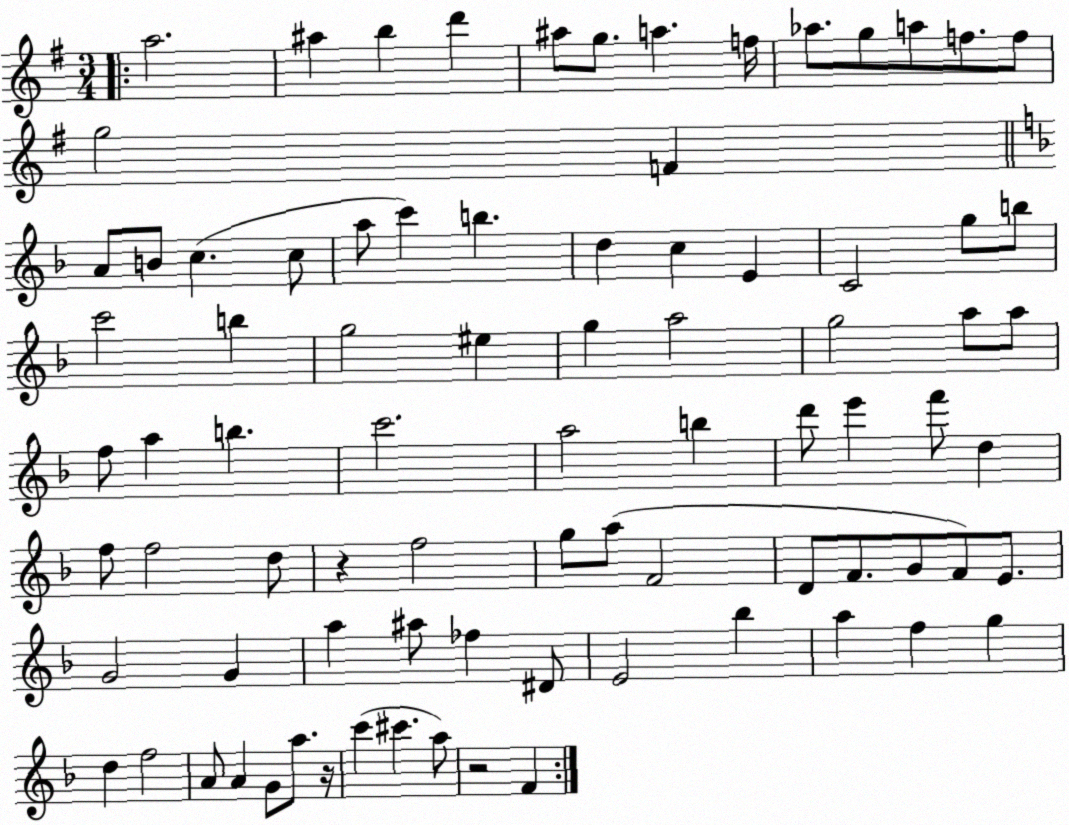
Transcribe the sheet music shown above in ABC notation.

X:1
T:
M:3/4
L:1/8
K:G
|: a6 | ^a2 b2 d'2 | ^a g3/2 =a3 =f/2 | _a3/2 g =a =f3/2 =f |
g4 =F2 ||
K:F
A =B (c3 c | a c'2) =b3 | d2 c2 E2 | C4 g =b |
c'4 =b2 | g4 ^e2 | g2 a4 | g4 a a |
f a2 =b3 | c'6 | a4 =b2 | d' e'2 f' d2 |
f f4 d | z2 f4 | g (a F4 | D F3/2 G F) E3/2 |
G4 G2 | a2 ^a _f2 ^D | E4 b2 | a2 f2 g2 |
d2 f4 | A A2 G a3/2 z/2 | (c'2 ^c'3 a) | z4 F2 :|